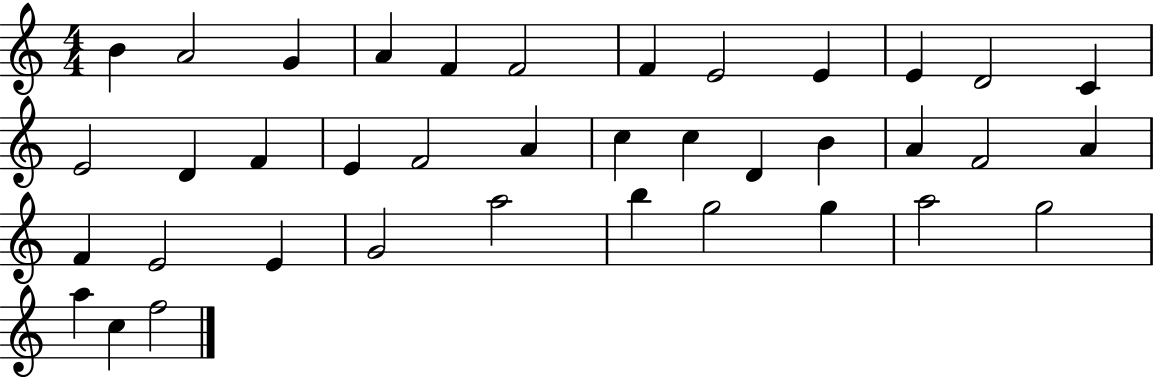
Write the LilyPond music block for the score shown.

{
  \clef treble
  \numericTimeSignature
  \time 4/4
  \key c \major
  b'4 a'2 g'4 | a'4 f'4 f'2 | f'4 e'2 e'4 | e'4 d'2 c'4 | \break e'2 d'4 f'4 | e'4 f'2 a'4 | c''4 c''4 d'4 b'4 | a'4 f'2 a'4 | \break f'4 e'2 e'4 | g'2 a''2 | b''4 g''2 g''4 | a''2 g''2 | \break a''4 c''4 f''2 | \bar "|."
}